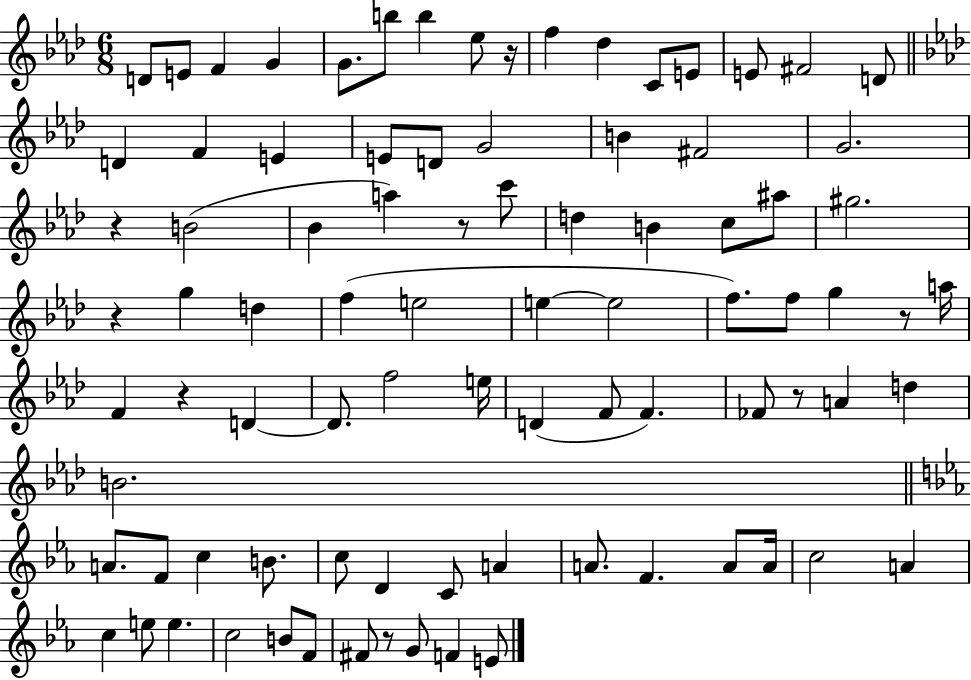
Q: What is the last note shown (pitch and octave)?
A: E4